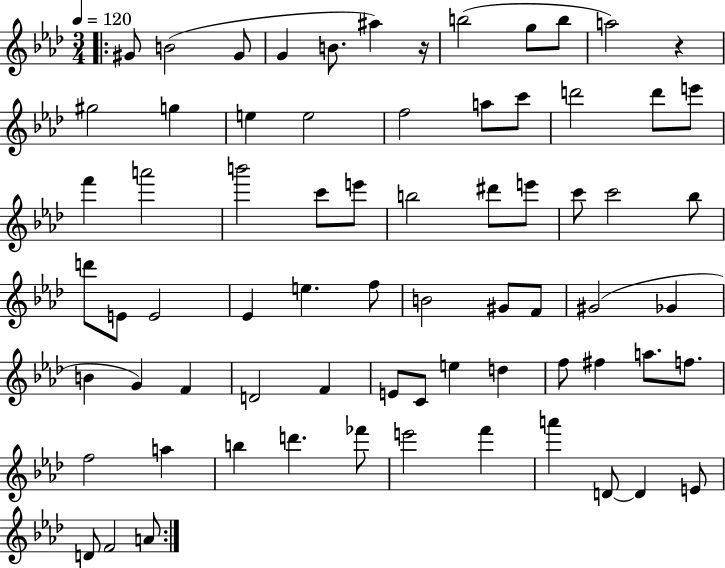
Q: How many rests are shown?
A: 2